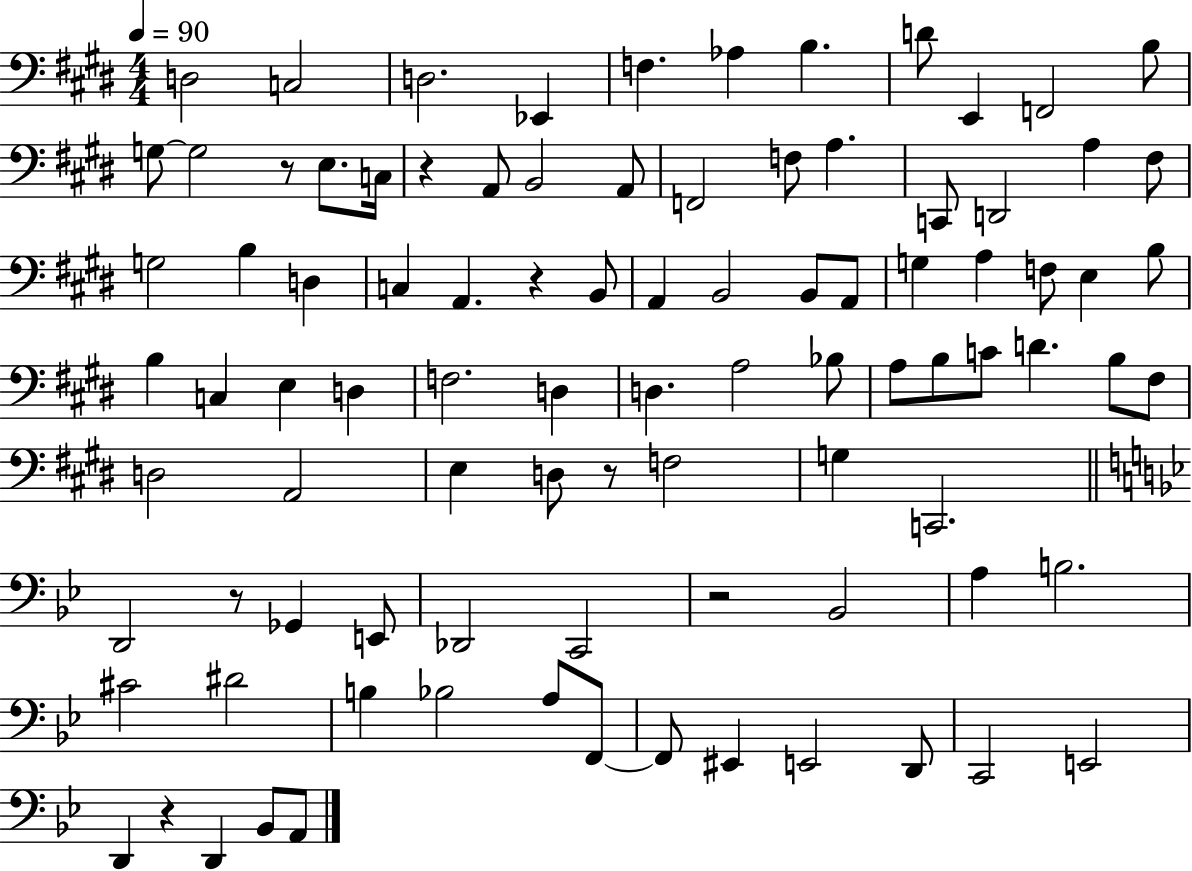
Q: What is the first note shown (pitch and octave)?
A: D3